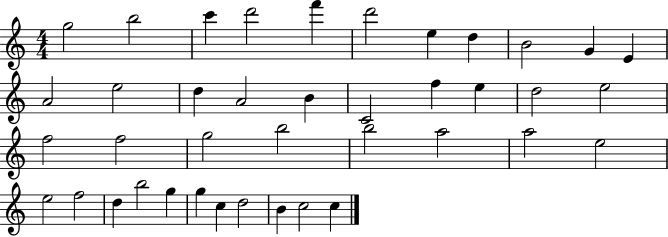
G5/h B5/h C6/q D6/h F6/q D6/h E5/q D5/q B4/h G4/q E4/q A4/h E5/h D5/q A4/h B4/q C4/h F5/q E5/q D5/h E5/h F5/h F5/h G5/h B5/h B5/h A5/h A5/h E5/h E5/h F5/h D5/q B5/h G5/q G5/q C5/q D5/h B4/q C5/h C5/q